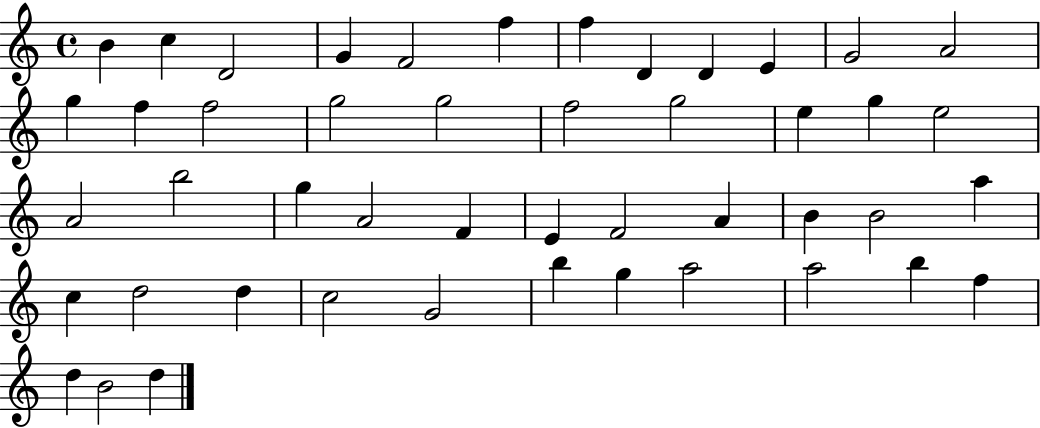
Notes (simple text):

B4/q C5/q D4/h G4/q F4/h F5/q F5/q D4/q D4/q E4/q G4/h A4/h G5/q F5/q F5/h G5/h G5/h F5/h G5/h E5/q G5/q E5/h A4/h B5/h G5/q A4/h F4/q E4/q F4/h A4/q B4/q B4/h A5/q C5/q D5/h D5/q C5/h G4/h B5/q G5/q A5/h A5/h B5/q F5/q D5/q B4/h D5/q